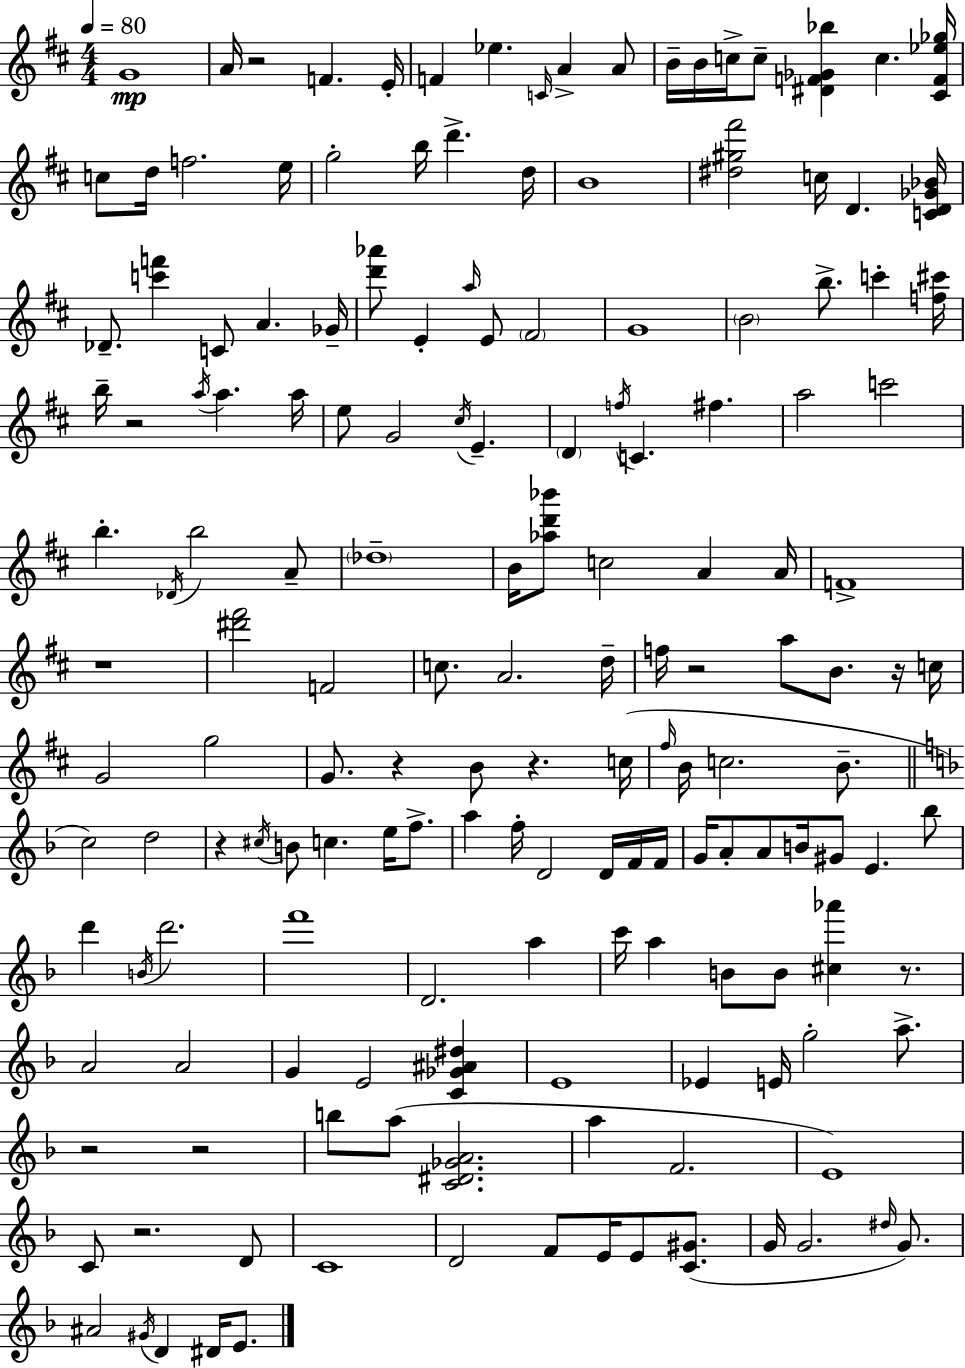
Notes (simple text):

G4/w A4/s R/h F4/q. E4/s F4/q Eb5/q. {C4/s} A4/q A4/e B4/s B4/s C5/s C5/e [D#4,F4,Gb4,Bb5]/q C5/q. [C#4,F4,Eb5,Gb5]/s C5/e D5/s F5/h. E5/s G5/h B5/s D6/q. D5/s B4/w [D#5,G#5,F#6]/h C5/s D4/q. [C4,D4,Gb4,Bb4]/s Db4/e. [C6,F6]/q C4/e A4/q. Gb4/s [D6,Ab6]/e E4/q {A5/s} E4/e F#4/h G4/w B4/h B5/e. C6/q [F5,C#6]/s B5/s R/h {A5/s} A5/q. A5/s E5/e G4/h {C#5/s} E4/q. D4/q {F5/s} C4/q. F#5/q. A5/h C6/h B5/q. {Db4/s} B5/h A4/e Db5/w B4/s [Ab5,D6,Bb6]/e C5/h A4/q A4/s F4/w R/w [D#6,F#6]/h F4/h C5/e. A4/h. D5/s F5/s R/h A5/e B4/e. R/s C5/s G4/h G5/h G4/e. R/q B4/e R/q. C5/s {F#5/s} B4/s C5/h. B4/e. C5/h D5/h R/q {C#5/s} B4/e C5/q. E5/s F5/e. A5/q F5/s D4/h D4/s F4/s F4/s G4/s A4/e A4/e B4/s G#4/e E4/q. Bb5/e D6/q {B4/s} D6/h. F6/w D4/h. A5/q C6/s A5/q B4/e B4/e [C#5,Ab6]/q R/e. A4/h A4/h G4/q E4/h [C4,Gb4,A#4,D#5]/q E4/w Eb4/q E4/s G5/h A5/e. R/h R/h B5/e A5/e [C4,D#4,Gb4,A4]/h. A5/q F4/h. E4/w C4/e R/h. D4/e C4/w D4/h F4/e E4/s E4/e [C4,G#4]/e. G4/s G4/h. {D#5/s} G4/e. A#4/h {G#4/s} D4/q D#4/s E4/e.